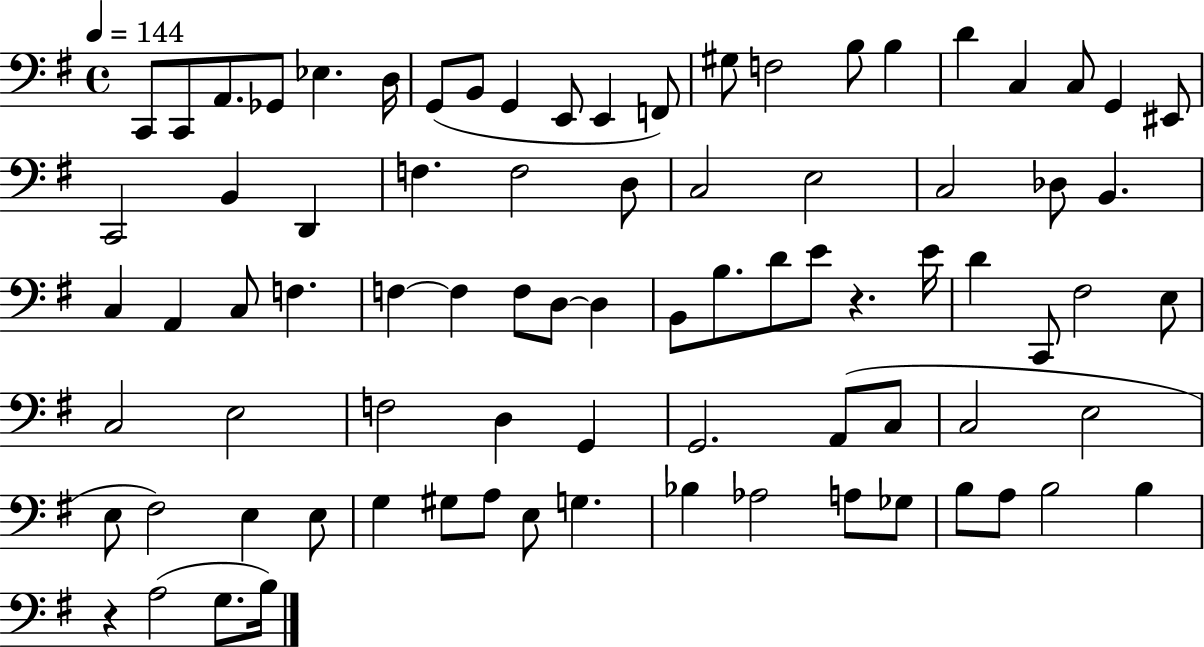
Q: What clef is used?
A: bass